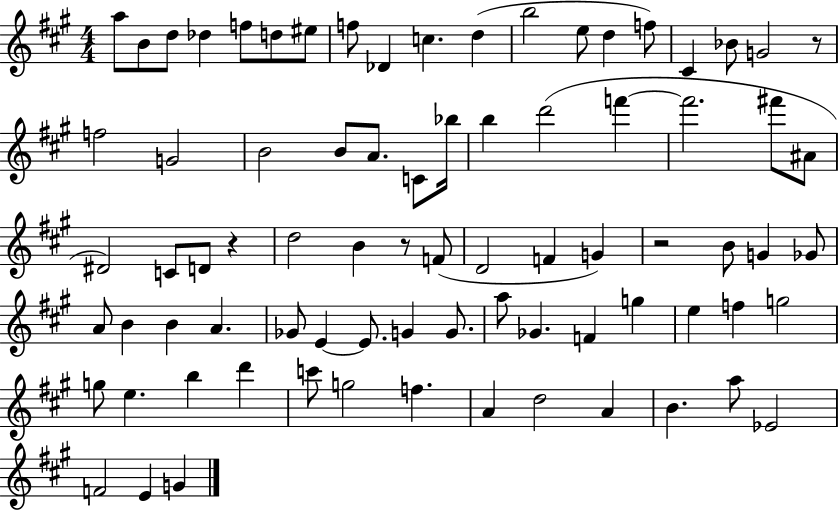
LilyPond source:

{
  \clef treble
  \numericTimeSignature
  \time 4/4
  \key a \major
  a''8 b'8 d''8 des''4 f''8 d''8 eis''8 | f''8 des'4 c''4. d''4( | b''2 e''8 d''4 f''8) | cis'4 bes'8 g'2 r8 | \break f''2 g'2 | b'2 b'8 a'8. c'8 bes''16 | b''4 d'''2( f'''4~ | f'''2. fis'''8 ais'8 | \break dis'2) c'8 d'8 r4 | d''2 b'4 r8 f'8( | d'2 f'4 g'4) | r2 b'8 g'4 ges'8 | \break a'8 b'4 b'4 a'4. | ges'8 e'4~ e'8. g'4 g'8. | a''8 ges'4. f'4 g''4 | e''4 f''4 g''2 | \break g''8 e''4. b''4 d'''4 | c'''8 g''2 f''4. | a'4 d''2 a'4 | b'4. a''8 ees'2 | \break f'2 e'4 g'4 | \bar "|."
}